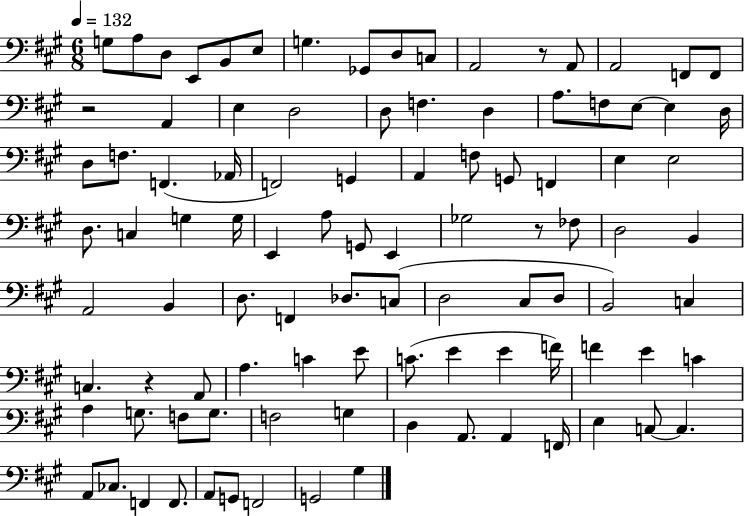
X:1
T:
M:6/8
L:1/8
Q:1/4=132
K:A clef=bass
=G, A, D, E,, B,, E, | =G,3 _G,, D, =C, | A,,4 z A,, | A,,4 =F,, =F,, |
z4 A,,2 | E,2 D,4 | D, =F,3 D,2 | A,3/2 =F, E,- E,2 D,/2 |
D, =F,3/2 (=F,,3 _A,,/2 | =F,,4) =G,,2 | A,,2 =F, =G,, =F,,2 | E,2 E,4 |
D,3/2 =C,2 =G,2 =G,/2 | E,,2 A, =G,, E,,2 | _G,4 z _F, | D,4 B,,2 |
A,,4 B,,2 | D,3/2 =F,,2 _D,3/2 (=C, | D,4 C, D, | B,,4) =C,2 |
=C,3 z2 A,, | A,3 =C2 E | (=C3/2 E2 E2 =F/2) | =F2 E2 =C2 |
A,2 =G,3/2 =F, =G,3/2 | =F,4 =G,2 | D,2 A,,3/2 A,,2 =F,,/2 | E,2 =C,- =C,3 |
A,, _C,3/2 =F,,2 =F,,3/2 | A,, =G,, =F,,4 | =G,,4 ^G,2 |]